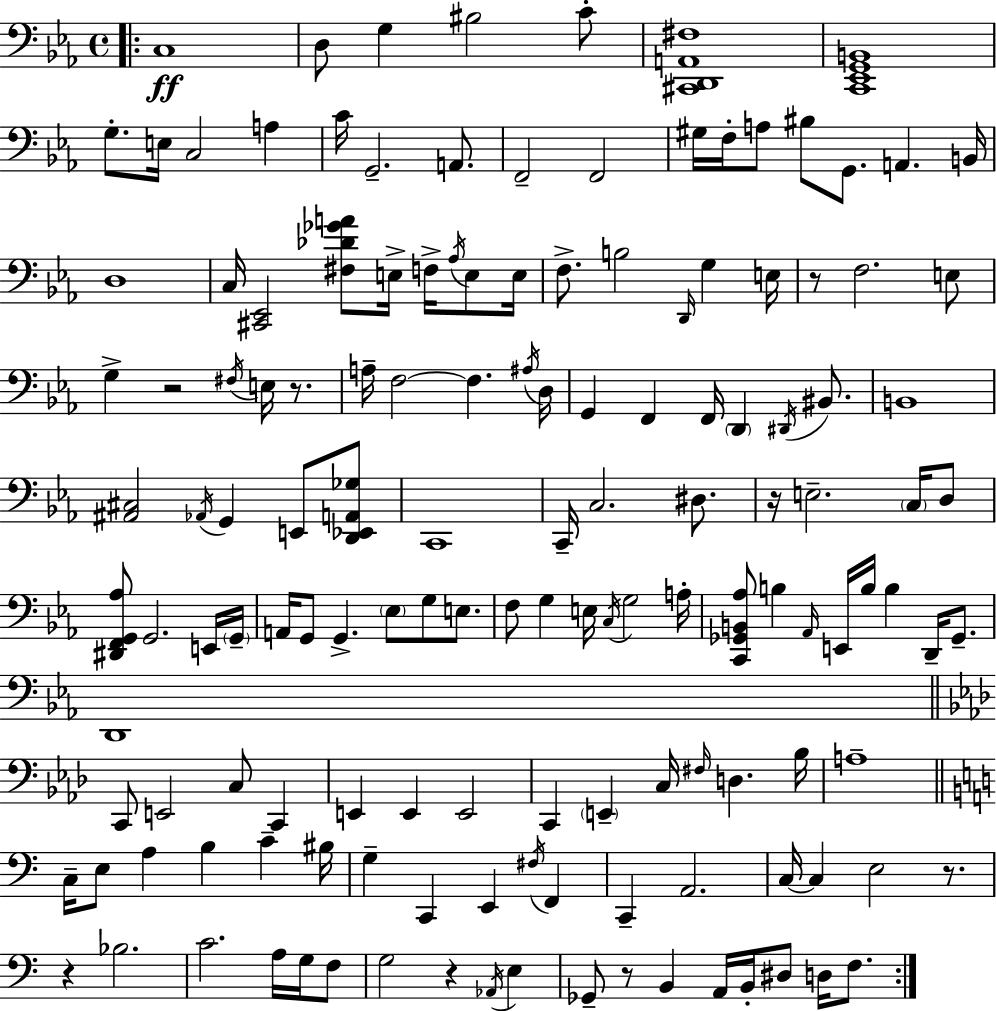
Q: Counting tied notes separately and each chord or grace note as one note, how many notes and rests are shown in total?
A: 144